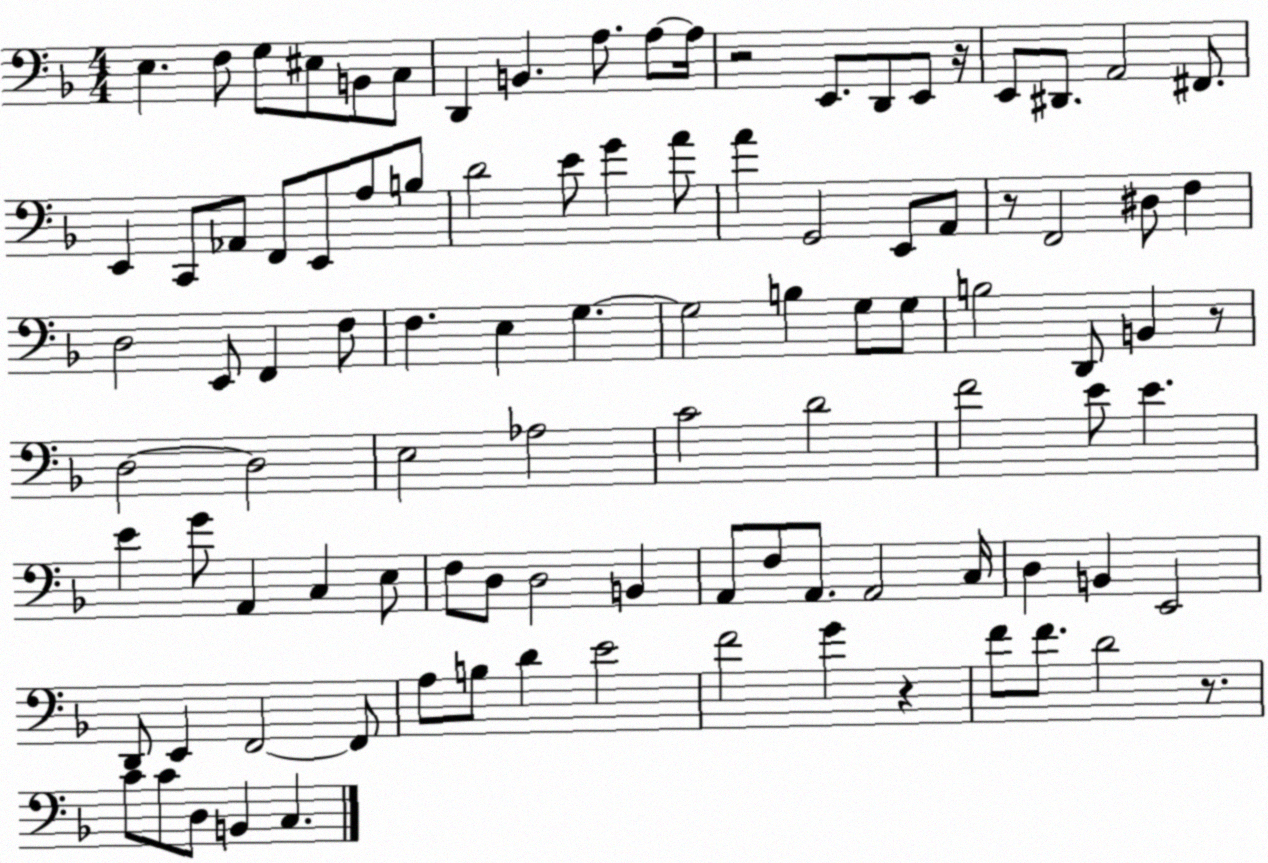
X:1
T:
M:4/4
L:1/8
K:F clef=bass
E,3 F, G, ^E, =B,, C, | D,,2 =B,,3 A,3/2 A,- A,/2 | z4 E,,3/2 D,, E,, z/2 | E,, ^D,,3/2 A,,4 ^F,,3/2 |
E,,2 C,, _A,, F,, E,, =A, =B, | D4 E G2 A | A2 G,,4 E,, A,, | z F,,4 ^D, F,2 |
D,4 E,, F,,2 F, | F,3 E,2 G,3- | G,4 =B,2 G, G, | =B,4 D,, =B,,2 z |
D,4- D,4 | E,4 _A,4 | C4 D4 | F4 E E3 |
E2 G A,,2 C,2 E, | F, D, D,4 =B,,2 | A,, F, A,,3/2 A,,4 C,/2 | D,2 =B,,2 E,,4 |
D,, E,,2 F,,4- F,, | A, =B, D2 E4 | F4 G2 z2 | F F3/2 D4 z3/2 |
C C D, =B,,2 C,3 |]